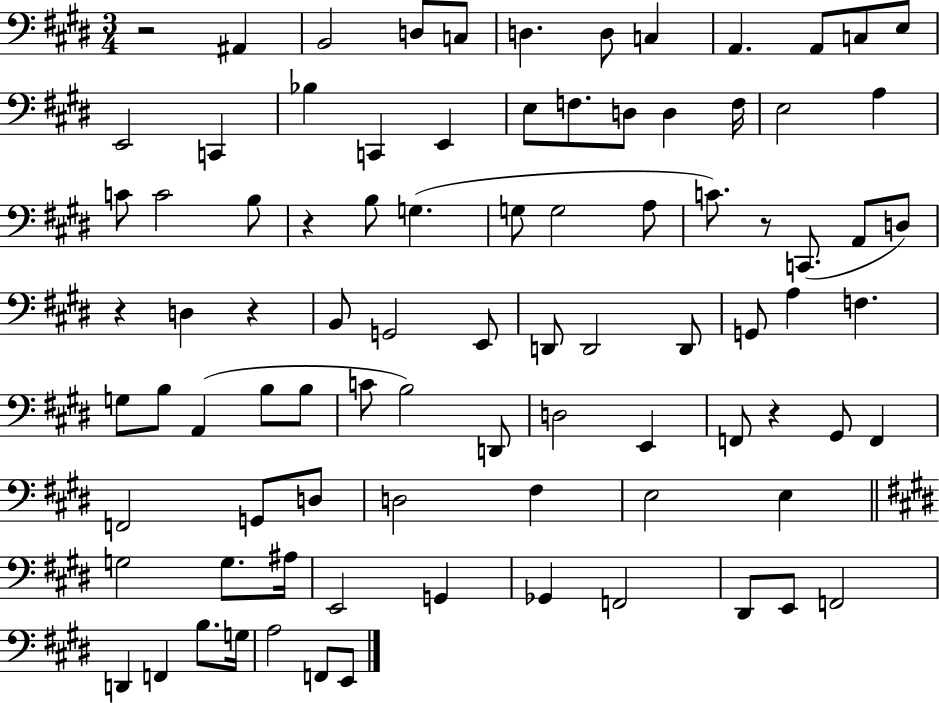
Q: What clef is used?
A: bass